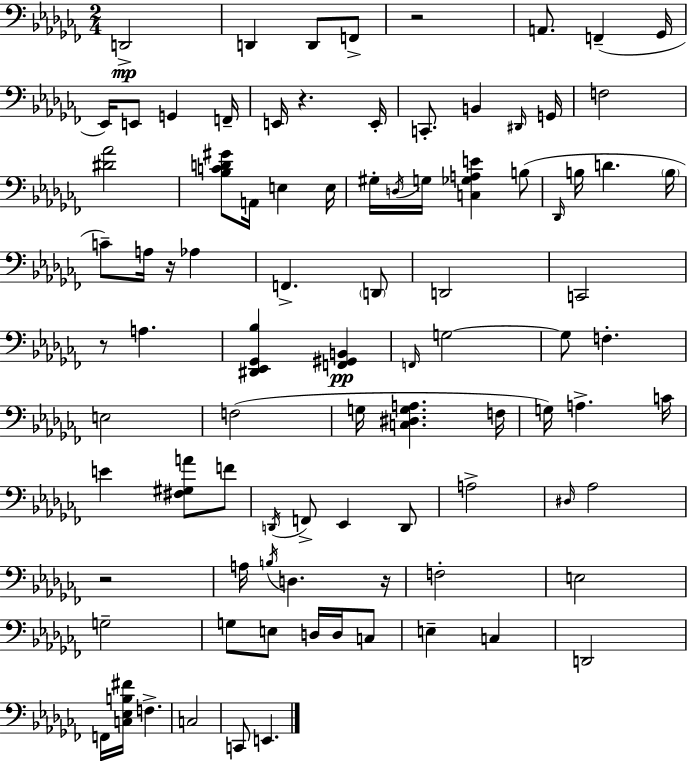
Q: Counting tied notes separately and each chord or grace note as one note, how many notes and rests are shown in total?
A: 90